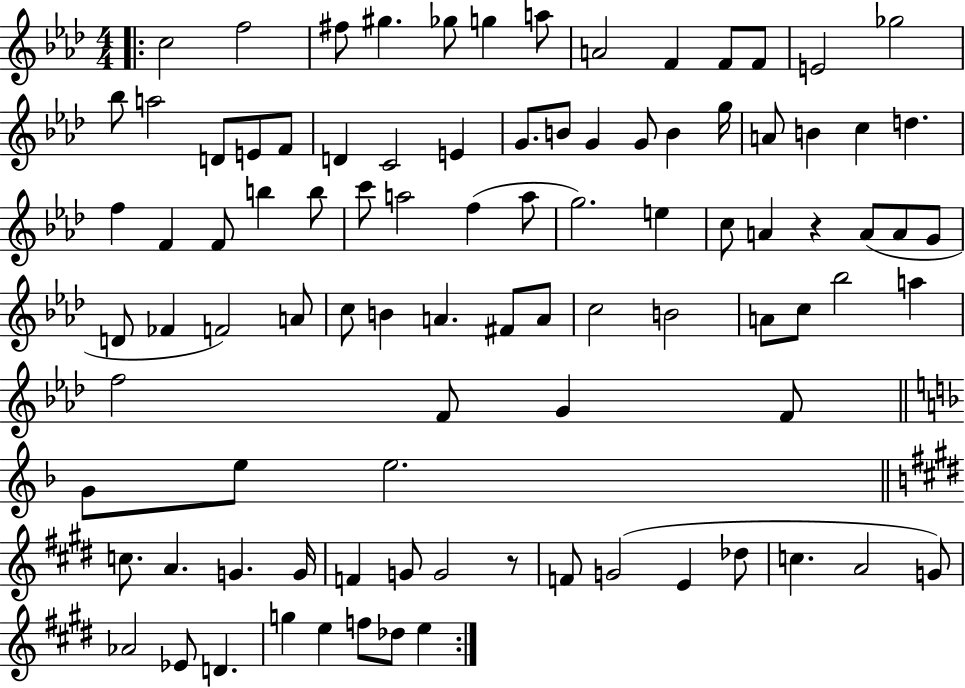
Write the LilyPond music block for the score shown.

{
  \clef treble
  \numericTimeSignature
  \time 4/4
  \key aes \major
  \repeat volta 2 { \bar ".|:" c''2 f''2 | fis''8 gis''4. ges''8 g''4 a''8 | a'2 f'4 f'8 f'8 | e'2 ges''2 | \break bes''8 a''2 d'8 e'8 f'8 | d'4 c'2 e'4 | g'8. b'8 g'4 g'8 b'4 g''16 | a'8 b'4 c''4 d''4. | \break f''4 f'4 f'8 b''4 b''8 | c'''8 a''2 f''4( a''8 | g''2.) e''4 | c''8 a'4 r4 a'8( a'8 g'8 | \break d'8 fes'4 f'2) a'8 | c''8 b'4 a'4. fis'8 a'8 | c''2 b'2 | a'8 c''8 bes''2 a''4 | \break f''2 f'8 g'4 f'8 | \bar "||" \break \key f \major g'8 e''8 e''2. | \bar "||" \break \key e \major c''8. a'4. g'4. g'16 | f'4 g'8 g'2 r8 | f'8 g'2( e'4 des''8 | c''4. a'2 g'8) | \break aes'2 ees'8 d'4. | g''4 e''4 f''8 des''8 e''4 | }
}